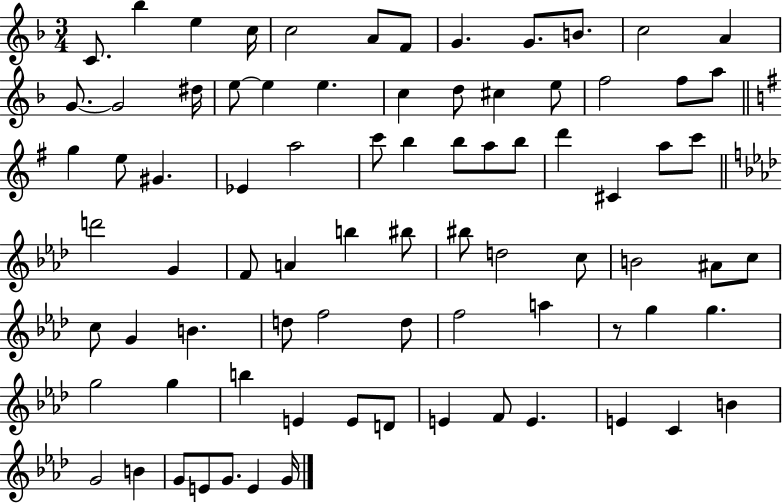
C4/e. Bb5/q E5/q C5/s C5/h A4/e F4/e G4/q. G4/e. B4/e. C5/h A4/q G4/e. G4/h D#5/s E5/e E5/q E5/q. C5/q D5/e C#5/q E5/e F5/h F5/e A5/e G5/q E5/e G#4/q. Eb4/q A5/h C6/e B5/q B5/e A5/e B5/e D6/q C#4/q A5/e C6/e D6/h G4/q F4/e A4/q B5/q B#5/e B#5/e D5/h C5/e B4/h A#4/e C5/e C5/e G4/q B4/q. D5/e F5/h D5/e F5/h A5/q R/e G5/q G5/q. G5/h G5/q B5/q E4/q E4/e D4/e E4/q F4/e E4/q. E4/q C4/q B4/q G4/h B4/q G4/e E4/e G4/e. E4/q G4/s